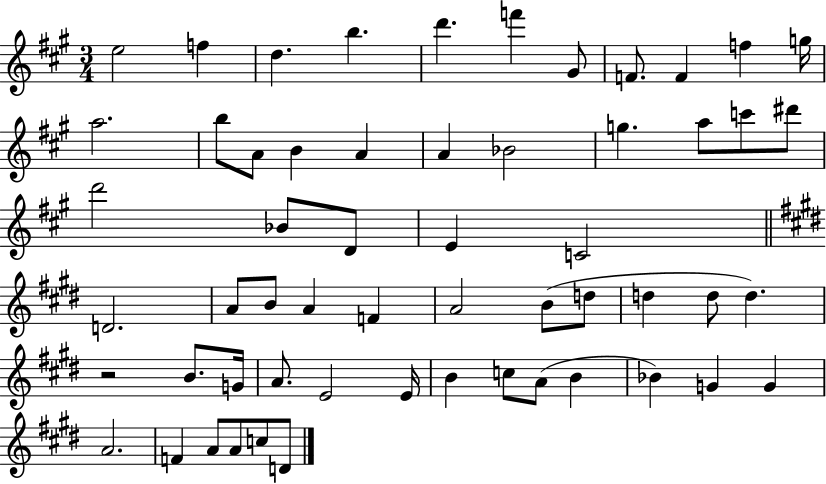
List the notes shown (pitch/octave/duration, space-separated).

E5/h F5/q D5/q. B5/q. D6/q. F6/q G#4/e F4/e. F4/q F5/q G5/s A5/h. B5/e A4/e B4/q A4/q A4/q Bb4/h G5/q. A5/e C6/e D#6/e D6/h Bb4/e D4/e E4/q C4/h D4/h. A4/e B4/e A4/q F4/q A4/h B4/e D5/e D5/q D5/e D5/q. R/h B4/e. G4/s A4/e. E4/h E4/s B4/q C5/e A4/e B4/q Bb4/q G4/q G4/q A4/h. F4/q A4/e A4/e C5/e D4/e